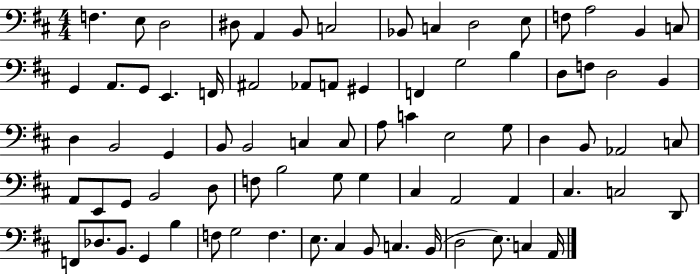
{
  \clef bass
  \numericTimeSignature
  \time 4/4
  \key d \major
  f4. e8 d2 | dis8 a,4 b,8 c2 | bes,8 c4 d2 e8 | f8 a2 b,4 c8 | \break g,4 a,8. g,8 e,4. f,16 | ais,2 aes,8 a,8 gis,4 | f,4 g2 b4 | d8 f8 d2 b,4 | \break d4 b,2 g,4 | b,8 b,2 c4 c8 | a8 c'4 e2 g8 | d4 b,8 aes,2 c8 | \break a,8 e,8 g,8 b,2 d8 | f8 b2 g8 g4 | cis4 a,2 a,4 | cis4. c2 d,8 | \break f,8 des8. b,8. g,4 b4 | f8 g2 f4. | e8. cis4 b,8 c4. b,16( | d2 e8.) c4 a,16 | \break \bar "|."
}